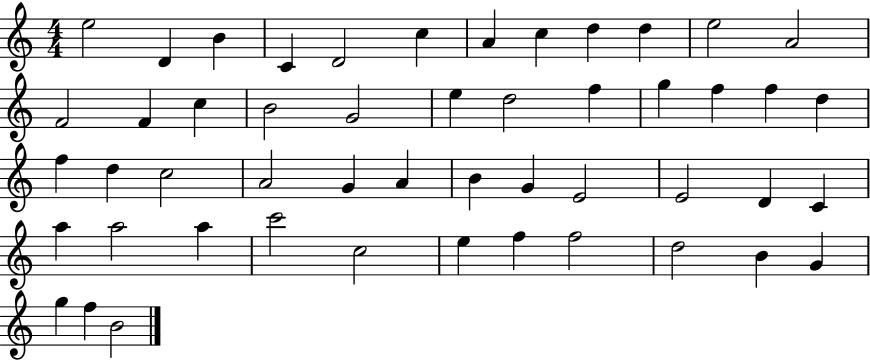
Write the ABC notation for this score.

X:1
T:
M:4/4
L:1/8
K:C
e4 D2 B2 | C2 D4 c2 | A2 c2 d2 d2 | e4 A4 |
F4 F2 c2 | B4 G4 | e2 d4 f2 | g2 f2 f2 d2 |
f2 d2 c4 | A4 G2 A2 | B2 G2 E4 | E4 D2 C2 |
a2 a4 a2 | c'4 c4 | e2 f2 f4 | d4 B2 G2 |
g2 f2 B4 |]